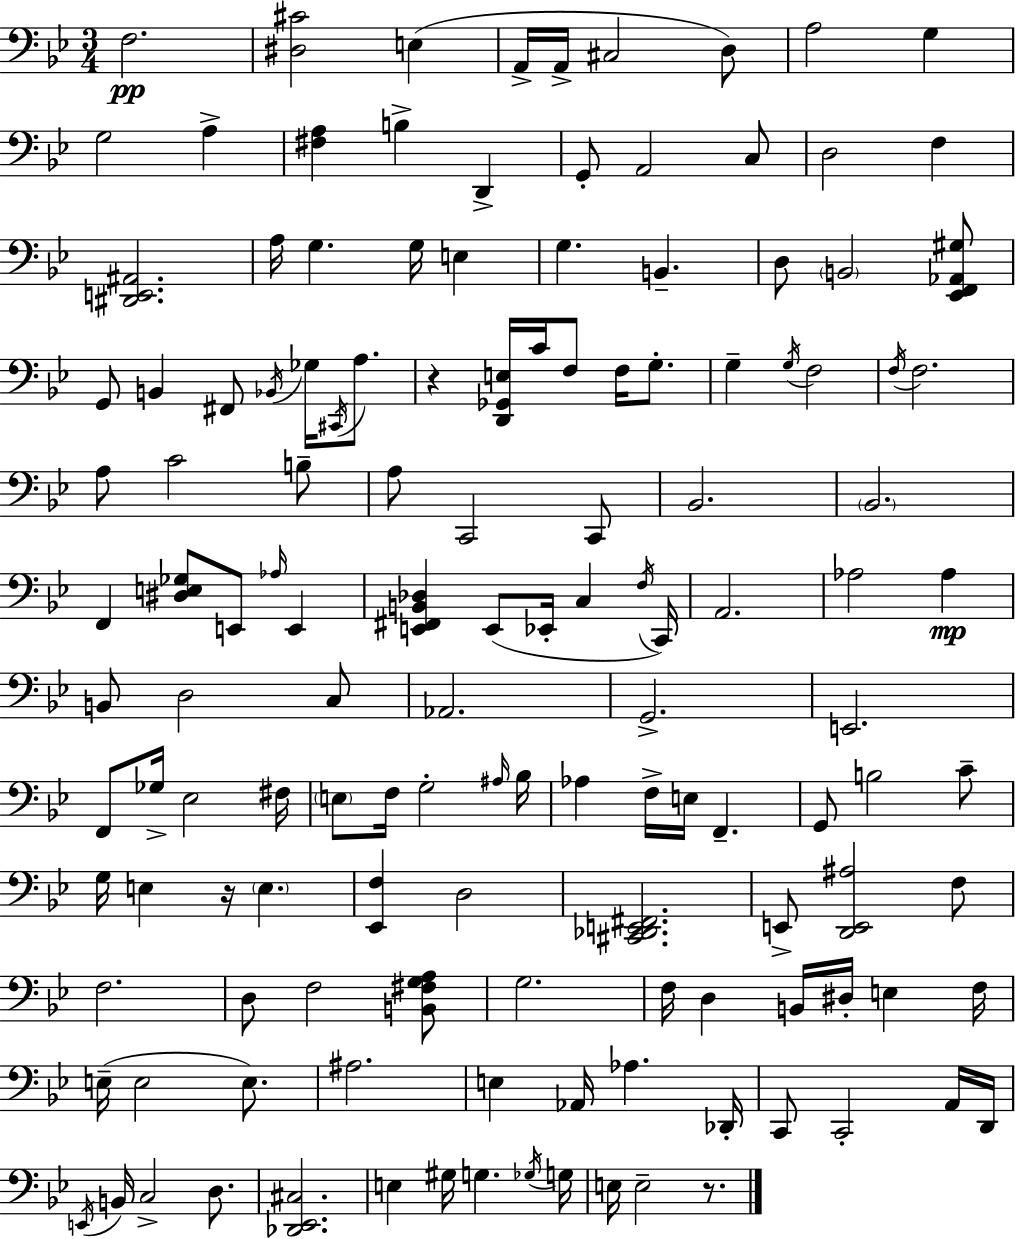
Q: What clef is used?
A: bass